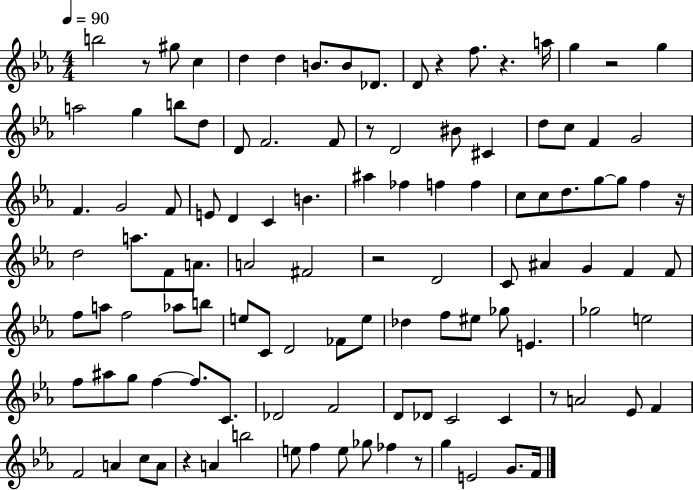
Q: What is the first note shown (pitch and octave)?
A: B5